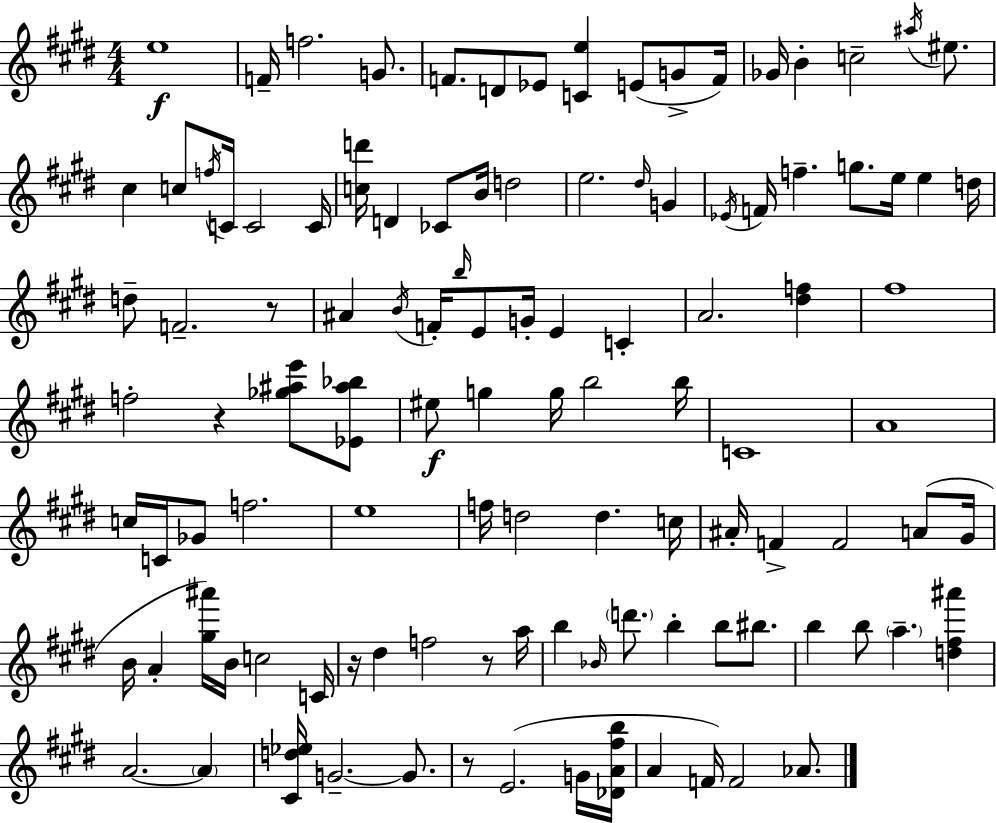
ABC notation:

X:1
T:
M:4/4
L:1/8
K:E
!f!e8 | !tenuto!=F/2 =f6 =G3/2 | =F3/2 =D _E [=C=e]2 (=E !accent!=G =F/2) | _G/2 .B2 !tenuto!=c4 {/^a/2} ^e3/2 |
c2 =c {/=f/2} =C/2 =C4 =C/2 | [=c=d']/2 =D2 _C B/2 =d4 | e6 {d/2} =G2 | {/_E/2} =F/2 !tenuto!=f3 =g3/2 =e/2 =e2 =d/2 |
!tenuto!=d !tenuto!=F6 z | ^A2 {/B/2} .=F/2 {b/2} E .=G/2 E2 .=C2 | A6 [d=f]2 | f8 |
.=f4 z2 [_g^ae'] [_E^a_b] | !f!^e =g2 =g/2 b4 b/2 | =C8 | A8 |
=c/2 =C/2 _G =f6 | e8 | =f/2 =d4 =d3 =c/2 | .^A/2 !accent!=F2 =F4 (=A G/2 |
B/2 .A2 [g^a']/2) B/2 =c4 =C/2 | z/2 d2 =f4 z a/2 | b2 {_B/2} =d'3/2 .=b2 =b ^b3/2 | b2 b !tenuto!a3 [=df^a']2 |
A6- A2 | [C=d_e]/2 !tenuto!=G6- =G3/2 | z (E6 =G/2 [_DAfb]/2 | A2 =F/2) =F4 _A3/2 |]